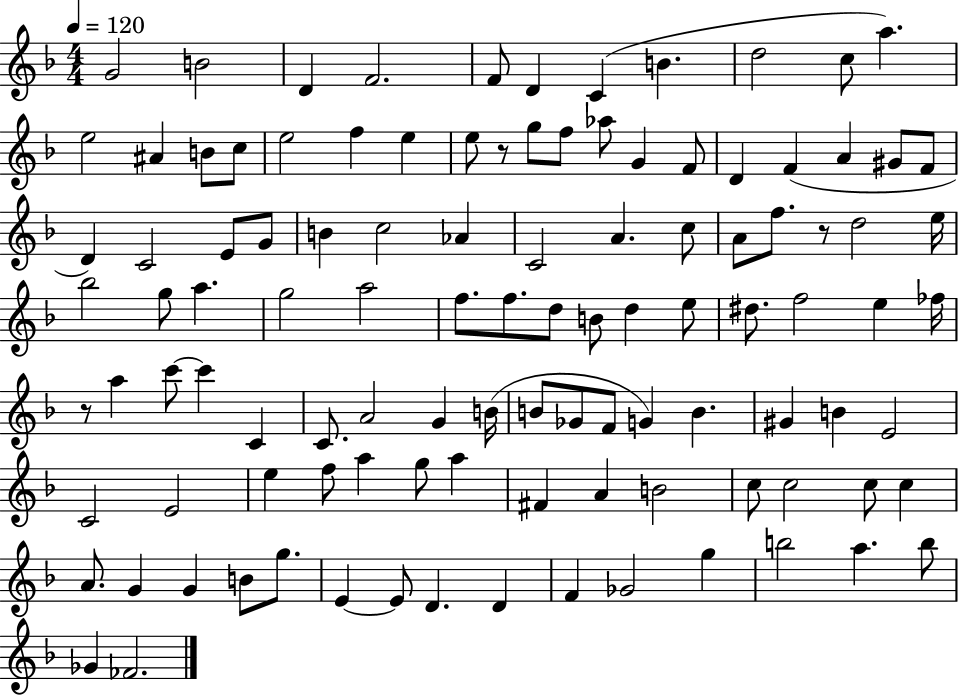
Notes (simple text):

G4/h B4/h D4/q F4/h. F4/e D4/q C4/q B4/q. D5/h C5/e A5/q. E5/h A#4/q B4/e C5/e E5/h F5/q E5/q E5/e R/e G5/e F5/e Ab5/e G4/q F4/e D4/q F4/q A4/q G#4/e F4/e D4/q C4/h E4/e G4/e B4/q C5/h Ab4/q C4/h A4/q. C5/e A4/e F5/e. R/e D5/h E5/s Bb5/h G5/e A5/q. G5/h A5/h F5/e. F5/e. D5/e B4/e D5/q E5/e D#5/e. F5/h E5/q Fb5/s R/e A5/q C6/e C6/q C4/q C4/e. A4/h G4/q B4/s B4/e Gb4/e F4/e G4/q B4/q. G#4/q B4/q E4/h C4/h E4/h E5/q F5/e A5/q G5/e A5/q F#4/q A4/q B4/h C5/e C5/h C5/e C5/q A4/e. G4/q G4/q B4/e G5/e. E4/q E4/e D4/q. D4/q F4/q Gb4/h G5/q B5/h A5/q. B5/e Gb4/q Fb4/h.